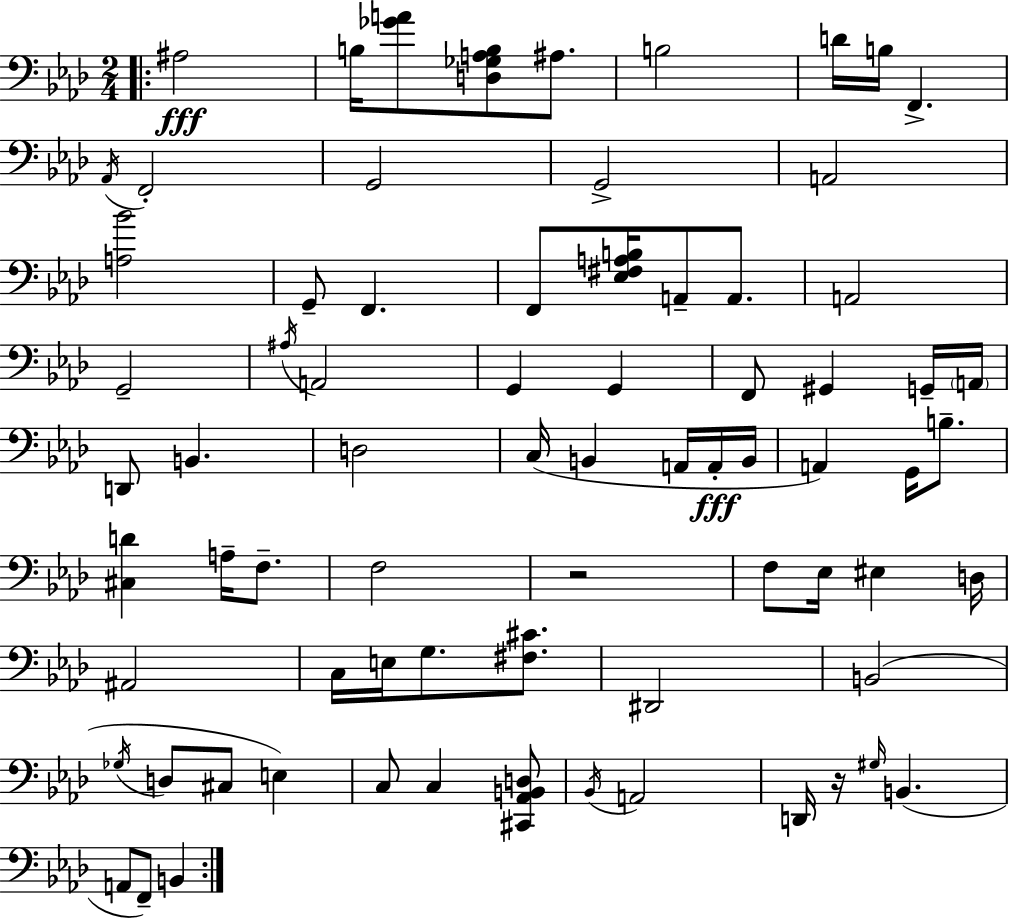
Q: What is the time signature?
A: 2/4